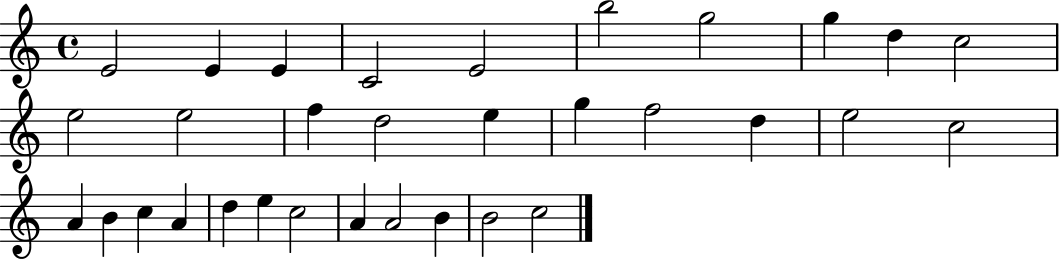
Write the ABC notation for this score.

X:1
T:
M:C
L:1/8
K:C
E4 E2 E2 | C4 E4 | b4 g4 | g2 d2 c4 |
e4 e4 | f2 d4 e2 | g2 f4 d2 | e4 c4 |
A2 B2 c2 A2 | d2 e2 c4 | A2 A4 B2 | B4 c4 |]